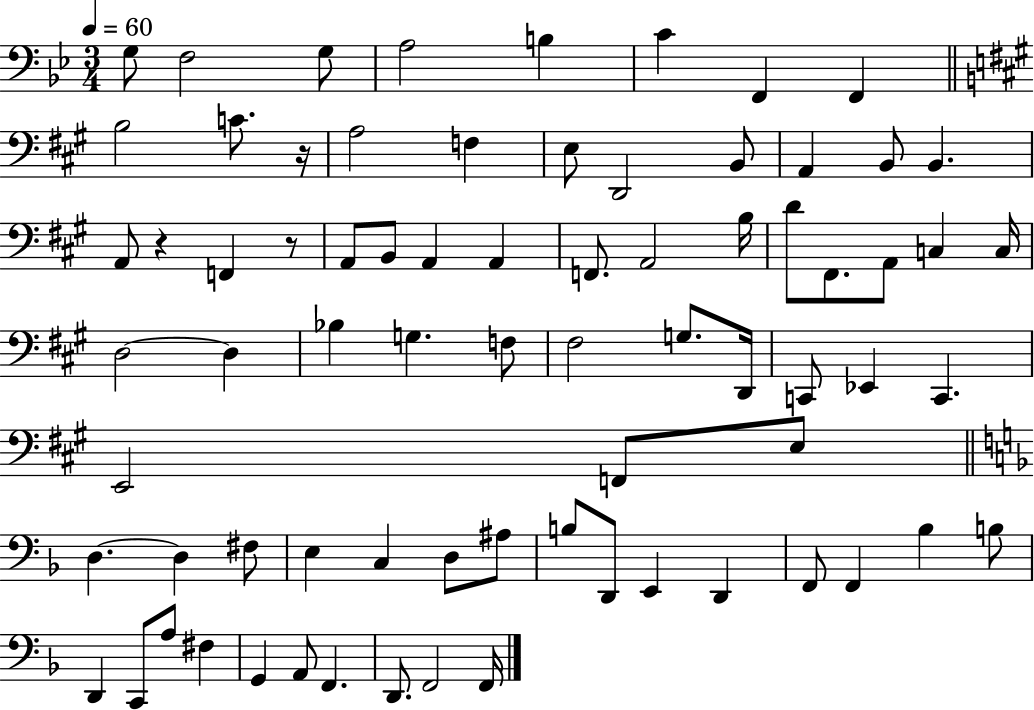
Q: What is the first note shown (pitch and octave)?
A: G3